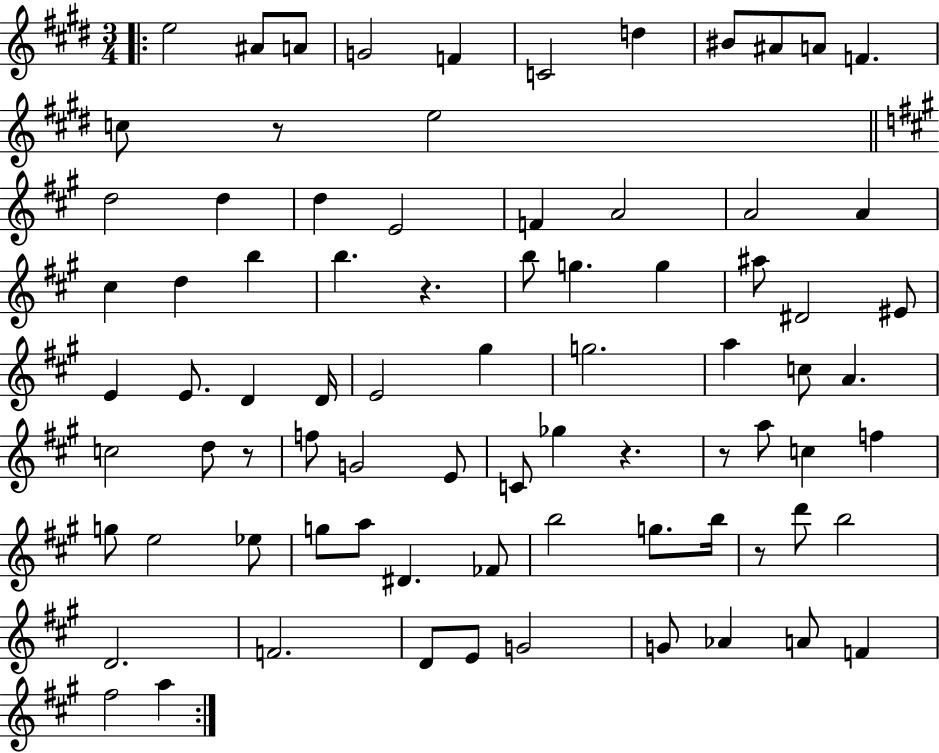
X:1
T:
M:3/4
L:1/8
K:E
|: e4 ^A =A | =G4 =F2 | =C4 =d2 | ^B ^A =A =F3 |
=c z e4 ||
K:A
d4 d2 | d2 E4 | =F2 A4 | A4 A2 |
c2 d2 b2 | b3 z3 | b =g3 =g2 | ^a ^D4 ^E |
E2 E3/2 D2 D/2 | E4 g2 | =g6 | a2 =c A3 |
=c4 d z | =f =G4 E | =C _g2 z3 | z a =c2 =f2 |
=g e4 _e | =g a ^D3 _F | b4 =g3/2 b/2 | z d' b4 |
D6 | =F6 | D E =G4 | =G _A2 =A =F2 |
f4 a2 :|